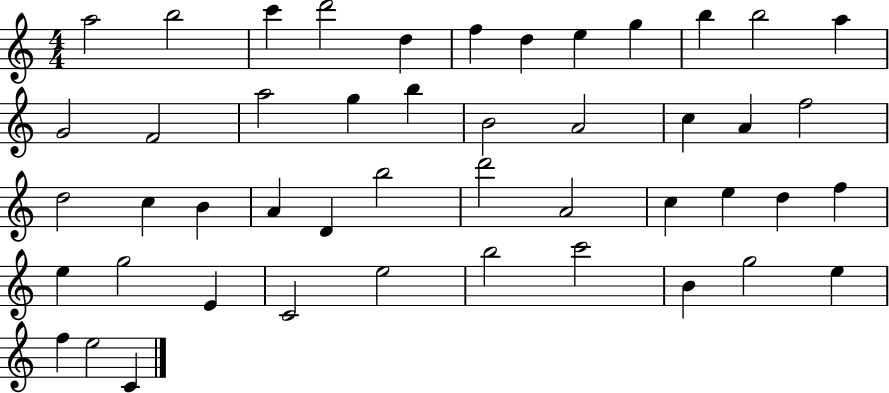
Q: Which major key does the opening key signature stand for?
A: C major